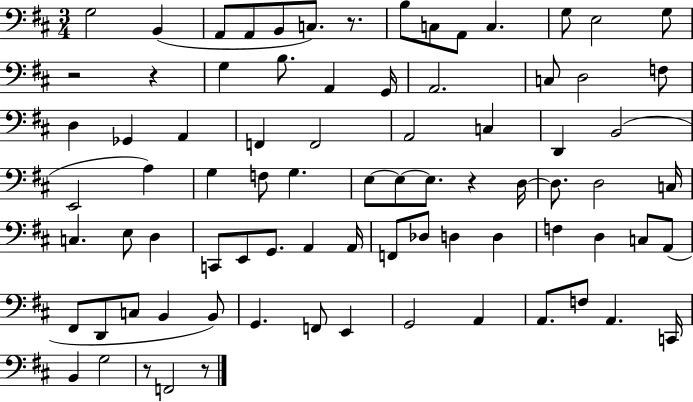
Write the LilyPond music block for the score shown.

{
  \clef bass
  \numericTimeSignature
  \time 3/4
  \key d \major
  g2 b,4( | a,8 a,8 b,8 c8.) r8. | b8 c8 a,8 c4. | g8 e2 g8 | \break r2 r4 | g4 b8. a,4 g,16 | a,2. | c8 d2 f8 | \break d4 ges,4 a,4 | f,4 f,2 | a,2 c4 | d,4 b,2( | \break e,2 a4) | g4 f8 g4. | e8~ e8~ e8. r4 d16~ | d8. d2 c16 | \break c4. e8 d4 | c,8 e,8 g,8. a,4 a,16 | f,8 des8 d4 d4 | f4 d4 c8 a,8( | \break fis,8 d,8 c8 b,4 b,8) | g,4. f,8 e,4 | g,2 a,4 | a,8. f8 a,4. c,16 | \break b,4 g2 | r8 f,2 r8 | \bar "|."
}